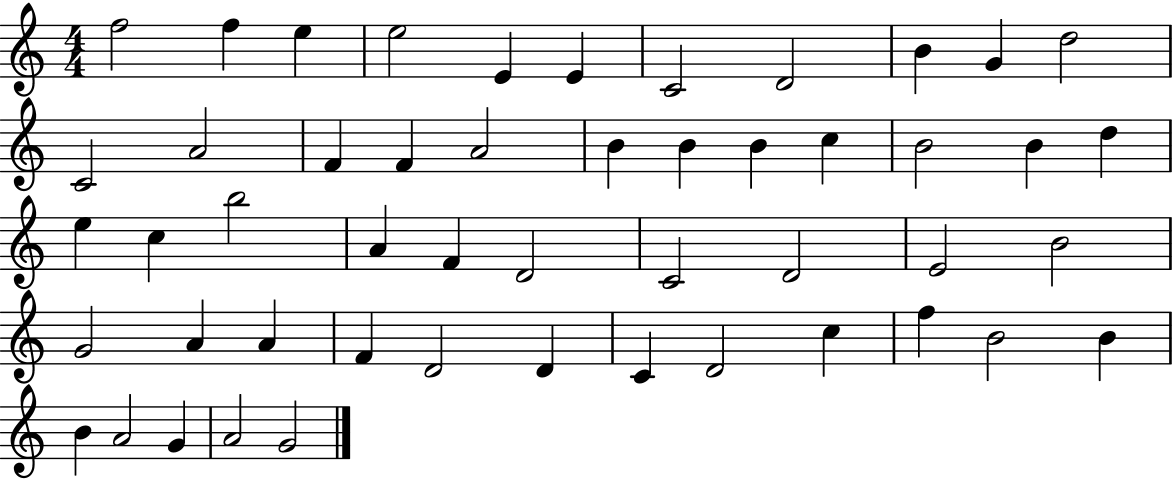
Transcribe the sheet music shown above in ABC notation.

X:1
T:
M:4/4
L:1/8
K:C
f4 f2 e2 | e4 E2 E2 | C4 D4 | B2 G2 d4 |
C4 A4 | F2 F2 A4 | B2 B2 B2 c2 | B4 B2 d2 |
e2 c2 b4 | A2 F2 D4 | C4 D4 | E4 B4 |
G4 A2 A2 | F2 D4 D2 | C2 D4 c2 | f2 B4 B2 |
B2 A4 G2 | A4 G4 |]